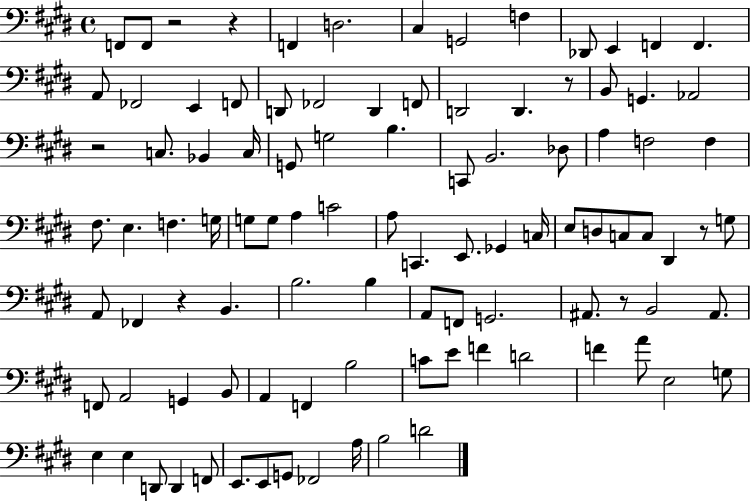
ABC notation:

X:1
T:
M:C
L:1/8
K:E clef=bass
=F,, =F,, z4 z2 | =F,,2 =D,6 | C,2 =G,,4 =F,2 | _D,, E,,2 =F,,2 =F,,3 |
A,, _F,,4 E,,2 =F,, | =D,, _F,,4 =D,,2 =F,, | =D,,4 =D,,3 z | B,, =G,,3 _A,,4 |
z4 =C,3/2 _B,,2 =C,/2 | =G,, =G,4 B,3 | =C,, B,,6 _D, | A,2 =F,4 =F,2 |
F,3/2 E,3 =F,3 =G,/2 | =G, =G, A,2 =C4 | A, =C,,3 E,,3/2 _G,,2 =C,/2 | E, =D, =C, =C, ^D,,2 z =G, |
A,, _F,,2 z2 B,,3 | B,6 B,2 | A,, =F,, =G,,6 | ^A,,3/2 z B,,4 ^A,,3/2 |
=F,, A,,4 =G,,2 B,, | A,,2 =F,,2 B,4 | =C E =F2 =D4 | =F2 A E,4 =G, |
E,2 E,2 =D,, =D,,2 =F,, | E,,3/2 E,, =G,, _F,,4 A,/2 | B,4 =D4 |]